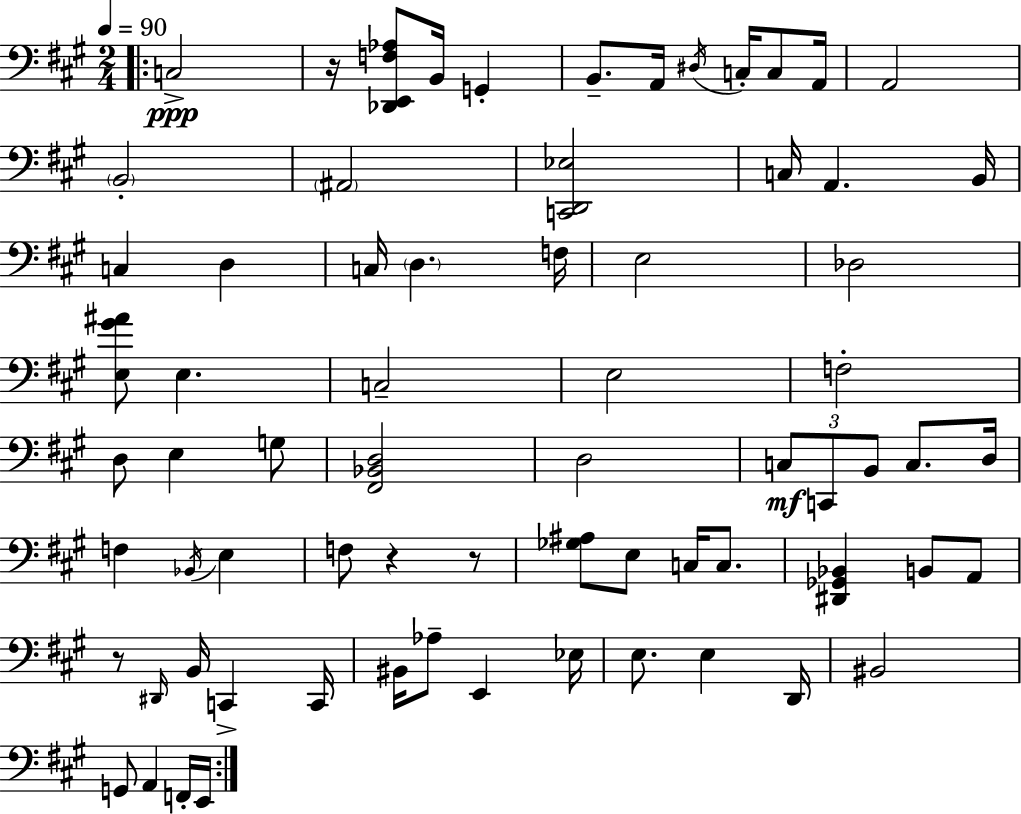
X:1
T:
M:2/4
L:1/8
Q:1/4=90
K:A clef=bass
|: !ppp!!accent!=C,4 | z/2 [_D,,E,,=F,_A,] B,,/2 .=G,,2 | !tenuto!B,,3/2 A,,/2 {/^D,/2} .=C,/2 =C, A,,/2 | A,,4 |
.B,,4 | ^A,,4 | [=C,,D,,_E,]4 | =C,/2 A,,3 B,,/2 |
=C,2 D,2 | =C,/2 D,3 =F,/2 | E,4 | _D,4 |
[E,G^A] E,3 | !tenuto!=C,4 | E,4 | .=F,4 |
D, E,2 =G, | [F,,_B,,D,]4 | D,4 | (3!mf!=C, =C,, B,, =C,3/2 D,/2 |
=F,2 {/_B,,/2} E,2 | =F, z2 z | [_G,^A,] E, =C,/2 =C,3/2 | [^D,,_G,,_B,,]2 =B,, A,, |
z {^D,,/2} B,,/2 !accent!=C,,2 =C,,/2 | ^B,,/2 !tenuto!_A, E,,2 _E,/2 | E,3/2 E,2 D,,/2 | ^B,,4 |
=G,, A,,2 .=F,,/2 E,,/2 :|